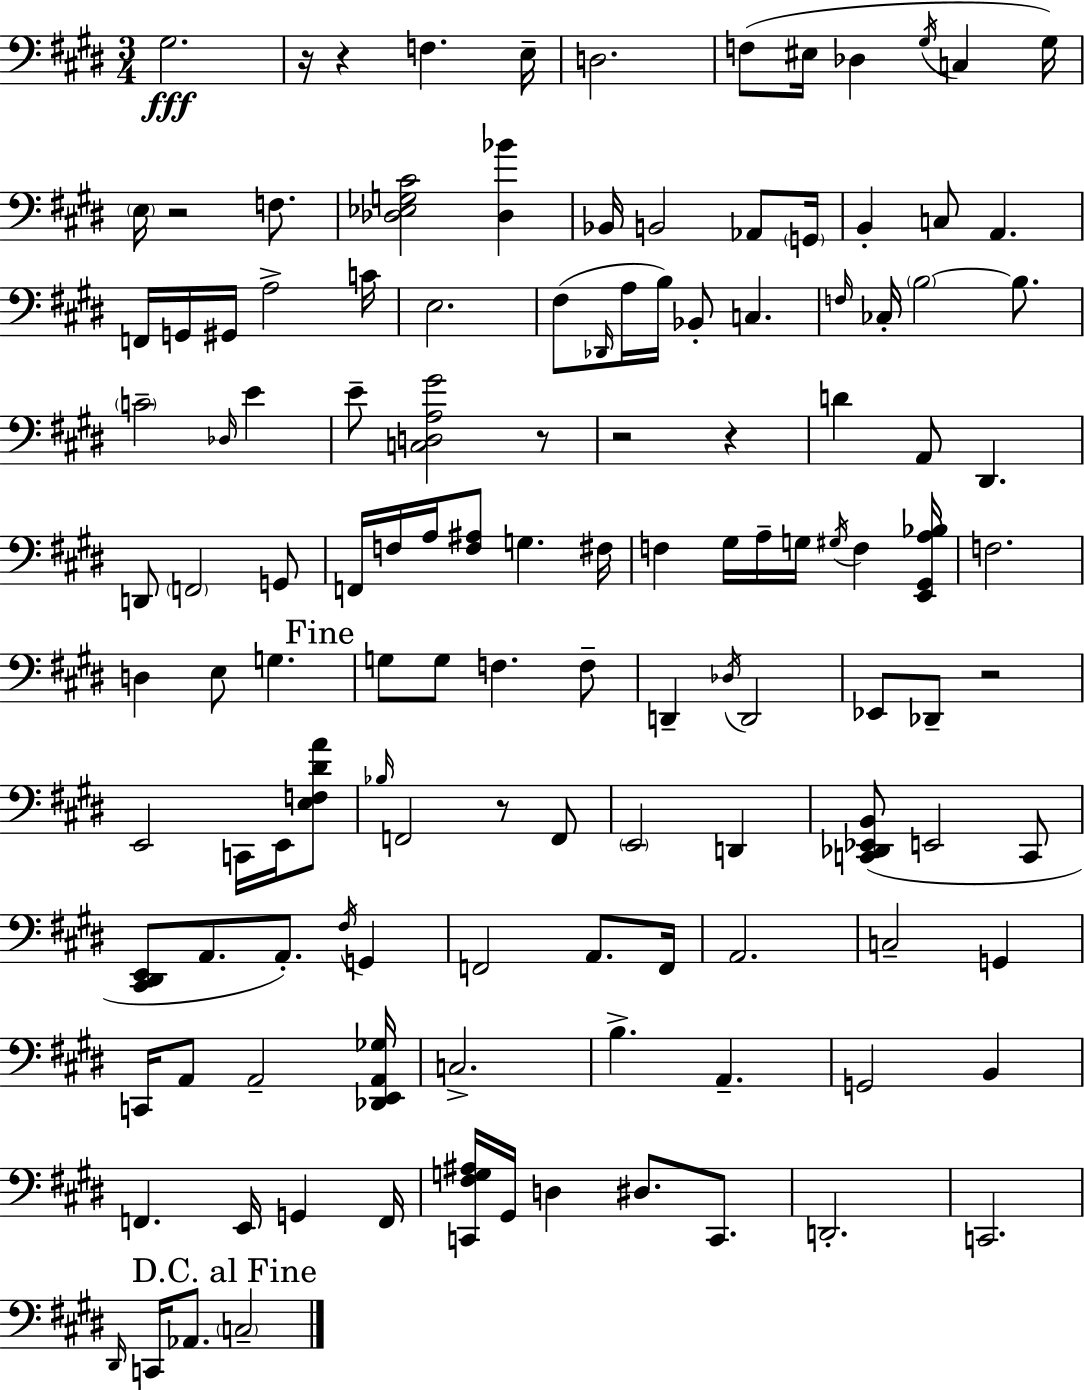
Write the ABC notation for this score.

X:1
T:
M:3/4
L:1/8
K:E clef=bass
!fff!G,6 | z/2 z2 =F,3 !tenuto!E,/2 | =D,6 | (=F, ^E,/2 _D,2 {/G,/2} =C,2 G,/2) |
E,/2 z4 =F,3/2 | [_D,_E,=G,C]4 [_D,_B]2 | _B,,/2 =B,,4 _A,, =G,,/2 | .B,,2 =C, A,,3 |
=F,,/2 =G,,/2 ^G,,/2 !accent!A,4 =C/2 | E,6 | (F, {_D,,/2} A,/2 B,/2) ._B,, =C,3 | {=F,/2} ._C,/2 B,4- B,3/2 |
!tenuto!=C4 {_D,/2} E2 | !tenuto!E [=C,=D,A,G]4 z | z4 z2 | =D2 A,, ^D,,3 |
=D,, =F,,4 =G,, | =F,,/2 =F,/2 A,/2 [=F,^A,] =G,3 ^F,/2 | =F,2 G,/2 !tenuto!A,/2 =G,/2 {/^G,/2} =F,2 [E,,^G,,A,_B,]/2 | =F,6 |
=D,2 E, =G,3 "^Fine"| =G, =G, =F,3 !tenuto!=F, | !tenuto!=D,,2 {/_D,/2} =D,,4 | _E,, !tenuto!_D,, z4 |
E,,4 =C,,/2 E,,/2 [E,=F,DA] | {_B,/2} =F,,4 z =F,, | E,,4 =D,,2 | ([=C,,_D,,_E,,B,,] =E,,4 =C,, |
[C,,D,,E,,] A,,3/2 .A,,3/2) {/F,/2} =G,,2 | =F,,4 A,,3/2 =F,,/2 | A,,6 | !tenuto!=C,4 =G,,2 |
=C,,/2 A,, !tenuto!A,,4 [_D,,E,,A,,_G,]/2 | !accent!=C,6 | !accent!B,3 !tenuto!A,,3 | =G,,4 B,,2 |
=F,,3 E,,/2 =G,,2 =F,,/2 | [=C,,F,=G,^A,]/2 ^G,,/2 =D,2 ^D,3/2 =C,,3/2 | .=D,,6 | =C,,6 |
{D,,/2} =C,,/2 _A,,3/2 !tenuto!=C,4 "^D.C. al Fine"|]